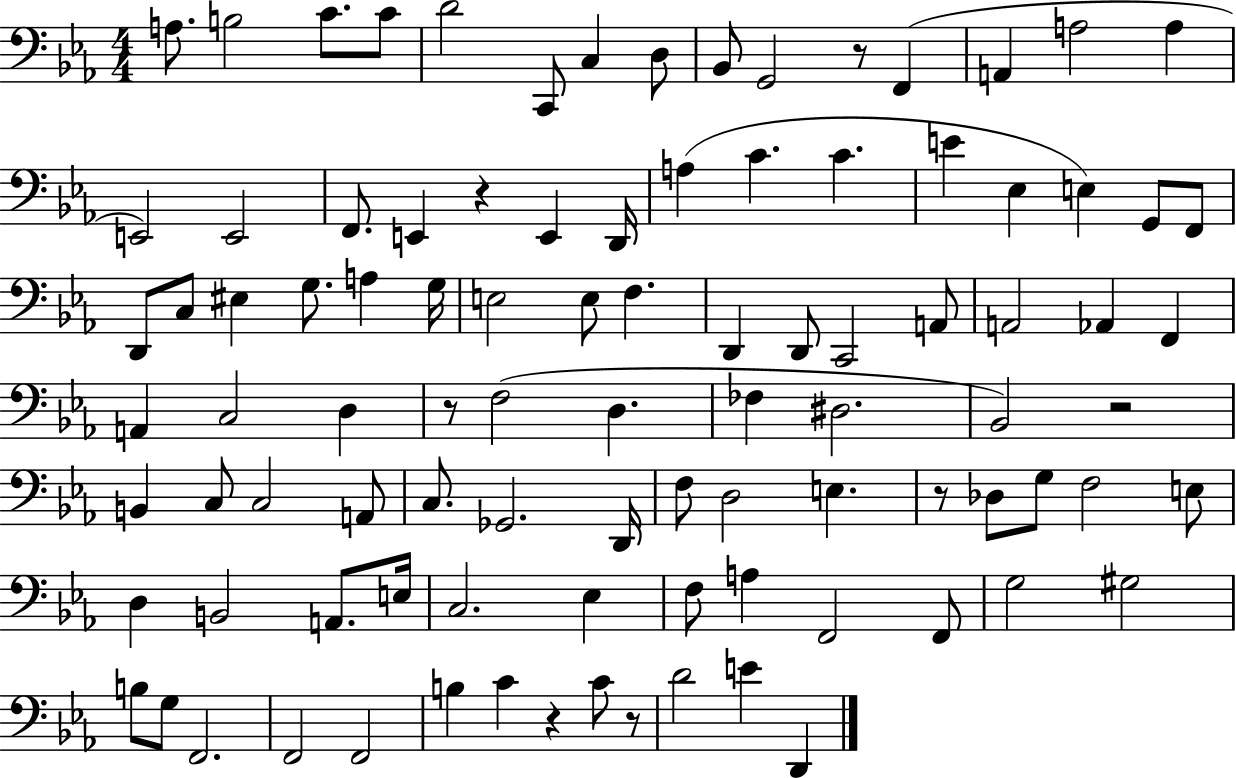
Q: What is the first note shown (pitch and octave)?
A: A3